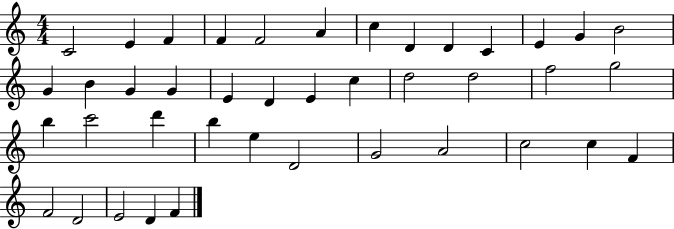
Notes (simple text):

C4/h E4/q F4/q F4/q F4/h A4/q C5/q D4/q D4/q C4/q E4/q G4/q B4/h G4/q B4/q G4/q G4/q E4/q D4/q E4/q C5/q D5/h D5/h F5/h G5/h B5/q C6/h D6/q B5/q E5/q D4/h G4/h A4/h C5/h C5/q F4/q F4/h D4/h E4/h D4/q F4/q